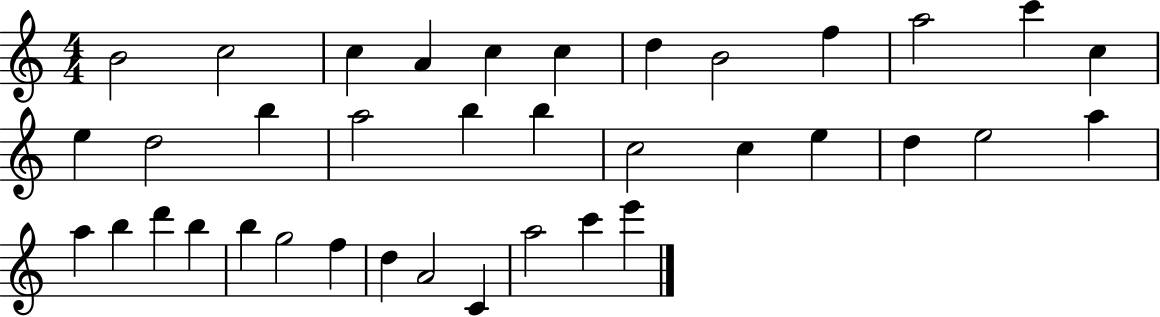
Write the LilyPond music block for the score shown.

{
  \clef treble
  \numericTimeSignature
  \time 4/4
  \key c \major
  b'2 c''2 | c''4 a'4 c''4 c''4 | d''4 b'2 f''4 | a''2 c'''4 c''4 | \break e''4 d''2 b''4 | a''2 b''4 b''4 | c''2 c''4 e''4 | d''4 e''2 a''4 | \break a''4 b''4 d'''4 b''4 | b''4 g''2 f''4 | d''4 a'2 c'4 | a''2 c'''4 e'''4 | \break \bar "|."
}